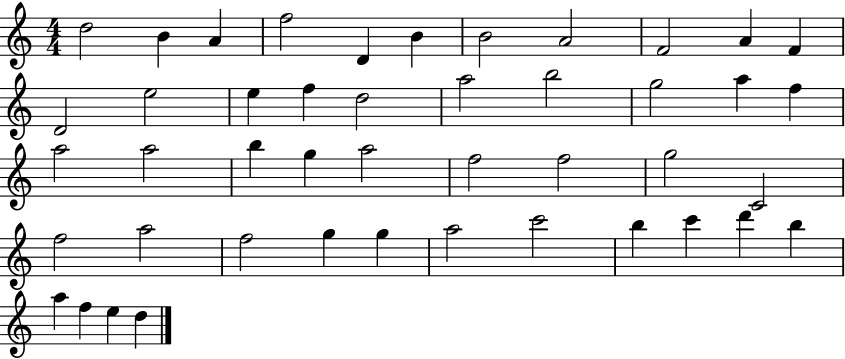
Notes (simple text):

D5/h B4/q A4/q F5/h D4/q B4/q B4/h A4/h F4/h A4/q F4/q D4/h E5/h E5/q F5/q D5/h A5/h B5/h G5/h A5/q F5/q A5/h A5/h B5/q G5/q A5/h F5/h F5/h G5/h C4/h F5/h A5/h F5/h G5/q G5/q A5/h C6/h B5/q C6/q D6/q B5/q A5/q F5/q E5/q D5/q